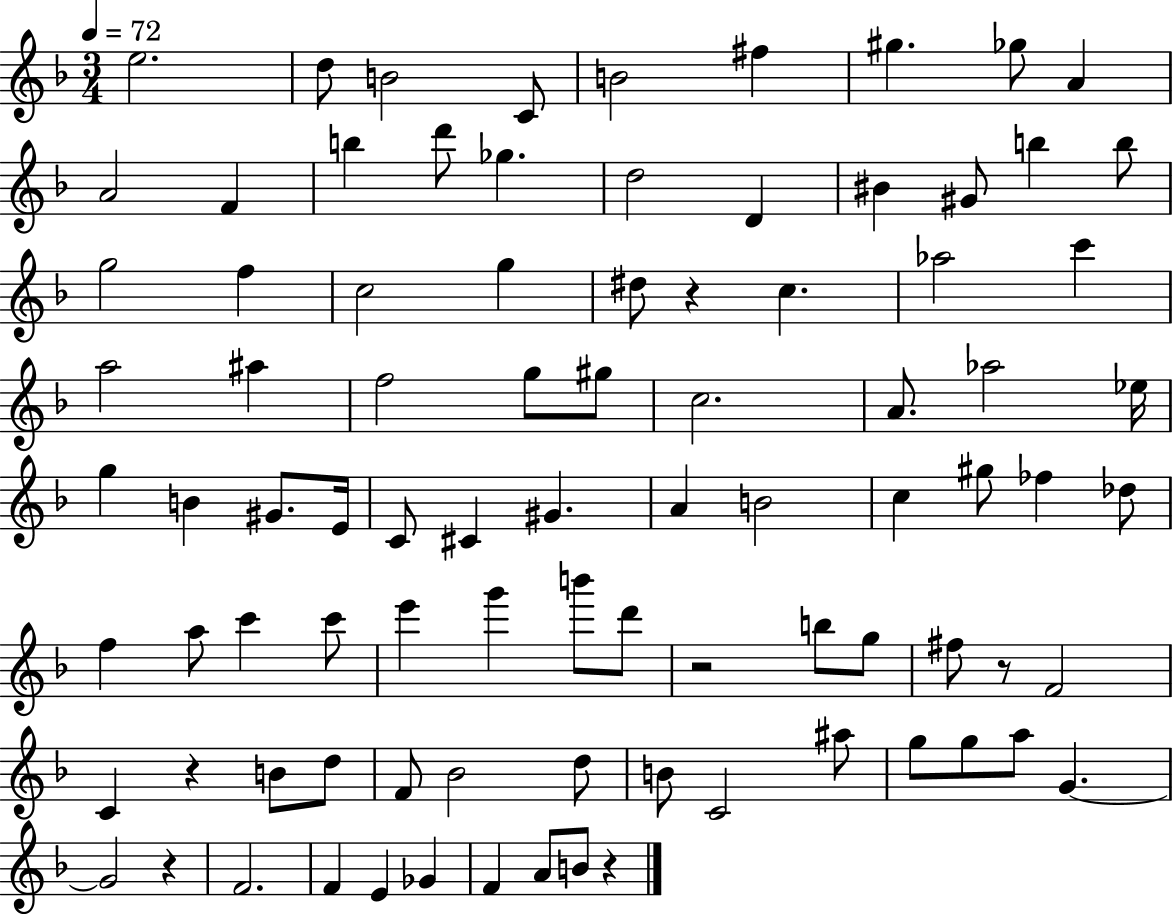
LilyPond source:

{
  \clef treble
  \numericTimeSignature
  \time 3/4
  \key f \major
  \tempo 4 = 72
  e''2. | d''8 b'2 c'8 | b'2 fis''4 | gis''4. ges''8 a'4 | \break a'2 f'4 | b''4 d'''8 ges''4. | d''2 d'4 | bis'4 gis'8 b''4 b''8 | \break g''2 f''4 | c''2 g''4 | dis''8 r4 c''4. | aes''2 c'''4 | \break a''2 ais''4 | f''2 g''8 gis''8 | c''2. | a'8. aes''2 ees''16 | \break g''4 b'4 gis'8. e'16 | c'8 cis'4 gis'4. | a'4 b'2 | c''4 gis''8 fes''4 des''8 | \break f''4 a''8 c'''4 c'''8 | e'''4 g'''4 b'''8 d'''8 | r2 b''8 g''8 | fis''8 r8 f'2 | \break c'4 r4 b'8 d''8 | f'8 bes'2 d''8 | b'8 c'2 ais''8 | g''8 g''8 a''8 g'4.~ | \break g'2 r4 | f'2. | f'4 e'4 ges'4 | f'4 a'8 b'8 r4 | \break \bar "|."
}